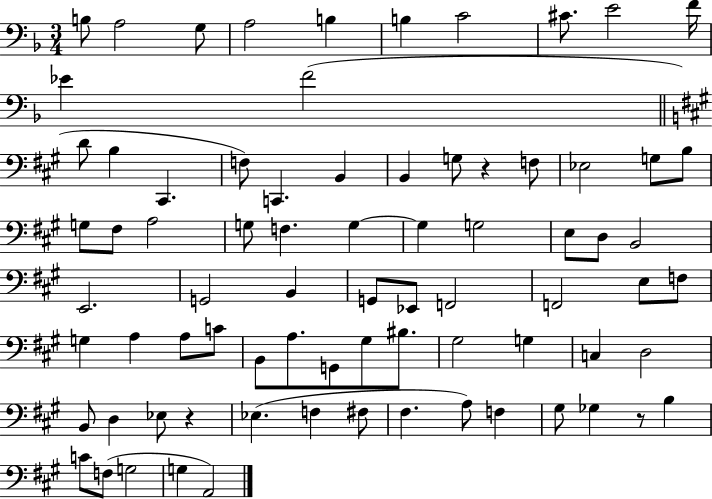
X:1
T:
M:3/4
L:1/8
K:F clef=bass
=B, A,4 G, | A,4 =B,2 | =B,2 C4 | ^C3/2 E4 F/2 |
_E2 (F4 ||
K:A clef=bass
D B,2 C,,3 | =F,) =C,,3 B,,2 | B,,2 =G, z2 =F, | _E,4 =G, B, |
=G, F, A,4 | =G, =F,3 =G,2- | =G,2 =G,4 | E, D, B,,4 |
E,,6 | =G,,4 B,,2 | =G,, _E,, =F,,4 | =F,,4 E, =F, |
=G,2 A,2 A, =C | B,, A,3/2 =G,, ^G, ^B,3/2 | G,4 =G,2 | =C,2 D,4 |
B,, D,2 _E, z2 | (_E,3 =F,2 ^F, | F,3 A,) =F,2 | G, _G,2 z B,2 |
=C (=F, =G,4 | =G,2 A,,4) |]